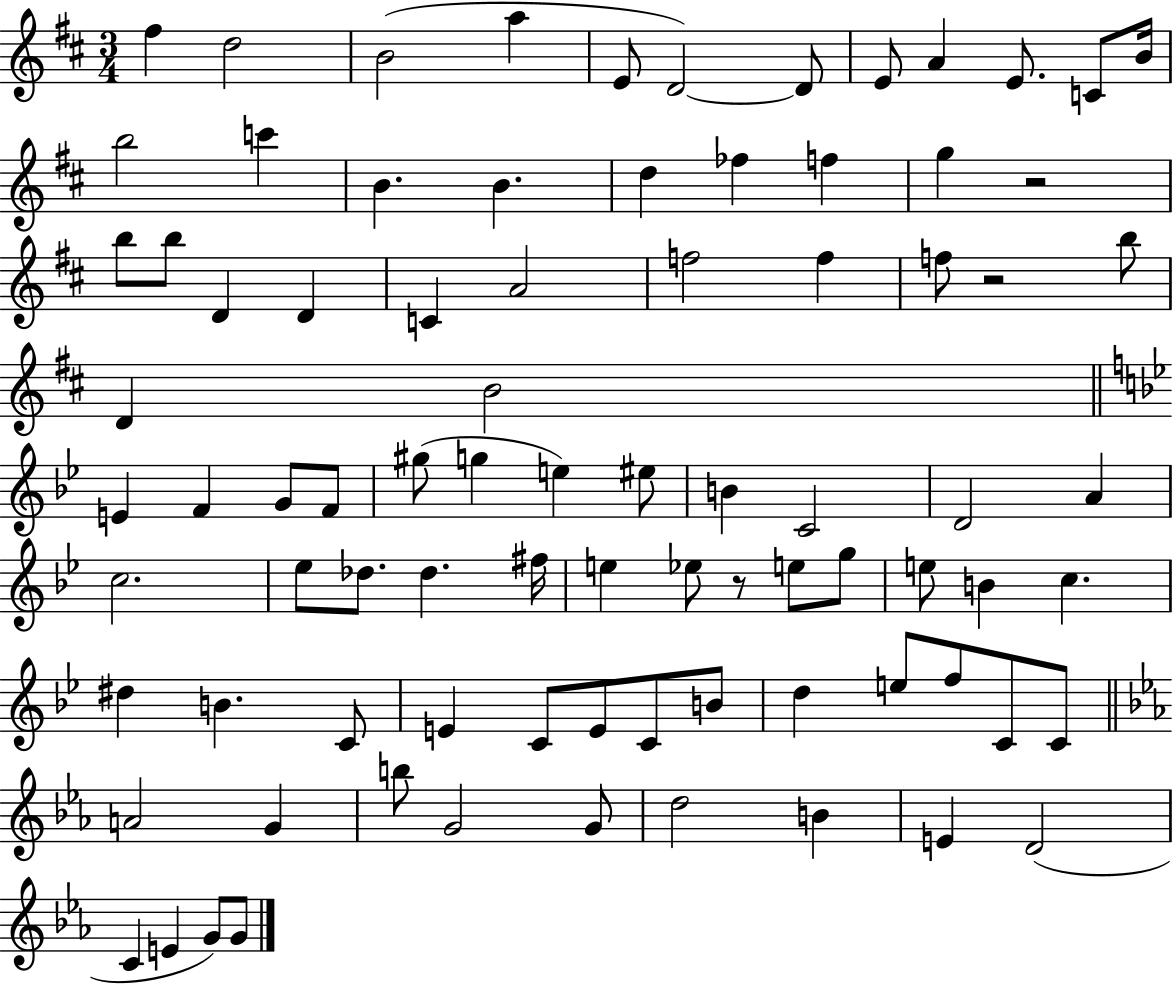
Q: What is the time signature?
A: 3/4